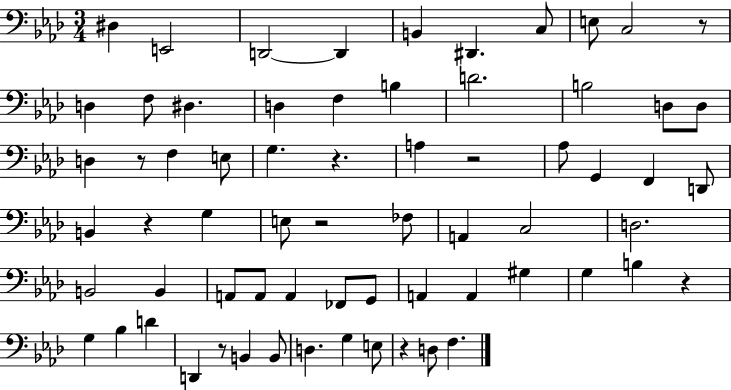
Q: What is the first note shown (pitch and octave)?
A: D#3